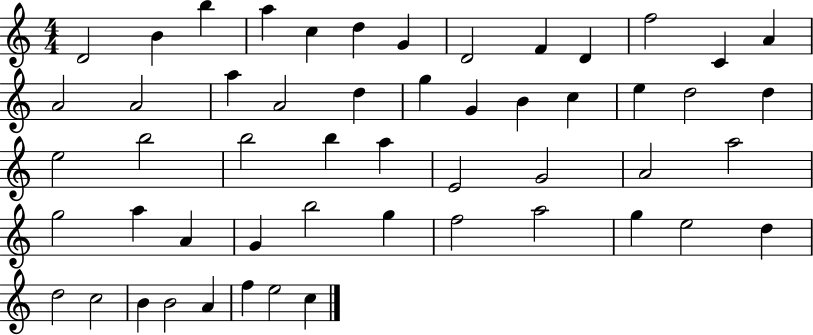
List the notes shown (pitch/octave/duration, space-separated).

D4/h B4/q B5/q A5/q C5/q D5/q G4/q D4/h F4/q D4/q F5/h C4/q A4/q A4/h A4/h A5/q A4/h D5/q G5/q G4/q B4/q C5/q E5/q D5/h D5/q E5/h B5/h B5/h B5/q A5/q E4/h G4/h A4/h A5/h G5/h A5/q A4/q G4/q B5/h G5/q F5/h A5/h G5/q E5/h D5/q D5/h C5/h B4/q B4/h A4/q F5/q E5/h C5/q